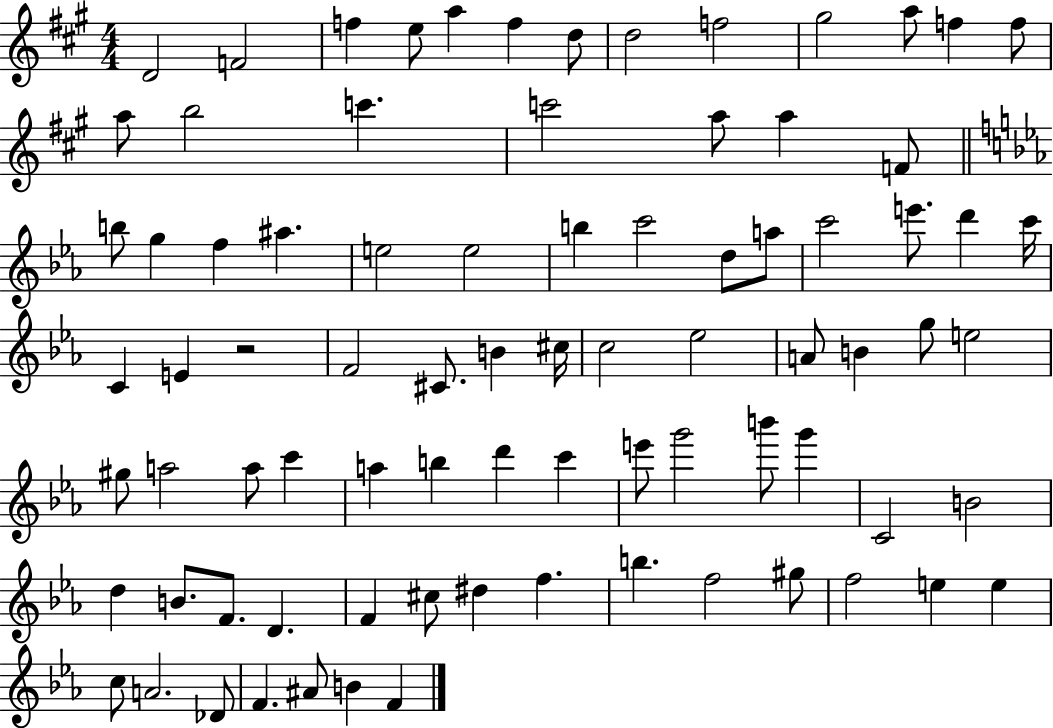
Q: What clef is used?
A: treble